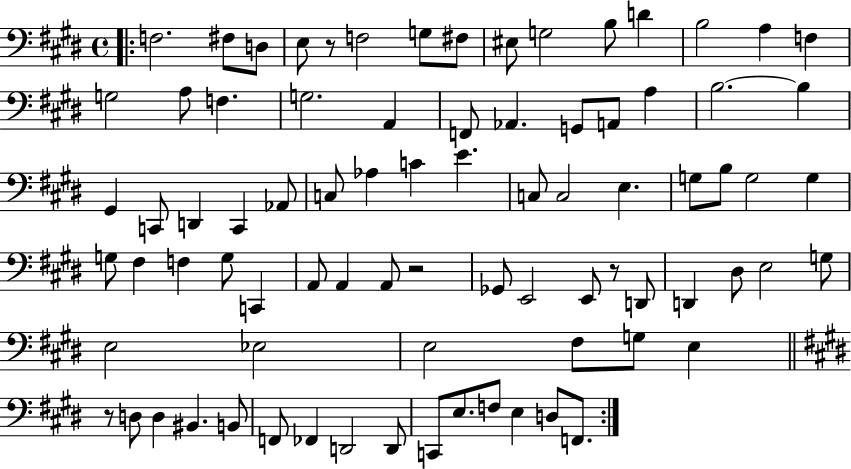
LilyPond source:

{
  \clef bass
  \time 4/4
  \defaultTimeSignature
  \key e \major
  \repeat volta 2 { \bar ".|:" f2. fis8 d8 | e8 r8 f2 g8 fis8 | eis8 g2 b8 d'4 | b2 a4 f4 | \break g2 a8 f4. | g2. a,4 | f,8 aes,4. g,8 a,8 a4 | b2.~ b4 | \break gis,4 c,8 d,4 c,4 aes,8 | c8 aes4 c'4 e'4. | c8 c2 e4. | g8 b8 g2 g4 | \break g8 fis4 f4 g8 c,4 | a,8 a,4 a,8 r2 | ges,8 e,2 e,8 r8 d,8 | d,4 dis8 e2 g8 | \break e2 ees2 | e2 fis8 g8 e4 | \bar "||" \break \key e \major r8 d8 d4 bis,4. b,8 | f,8 fes,4 d,2 d,8 | c,8 e8. f8 e4 d8 f,8. | }
}